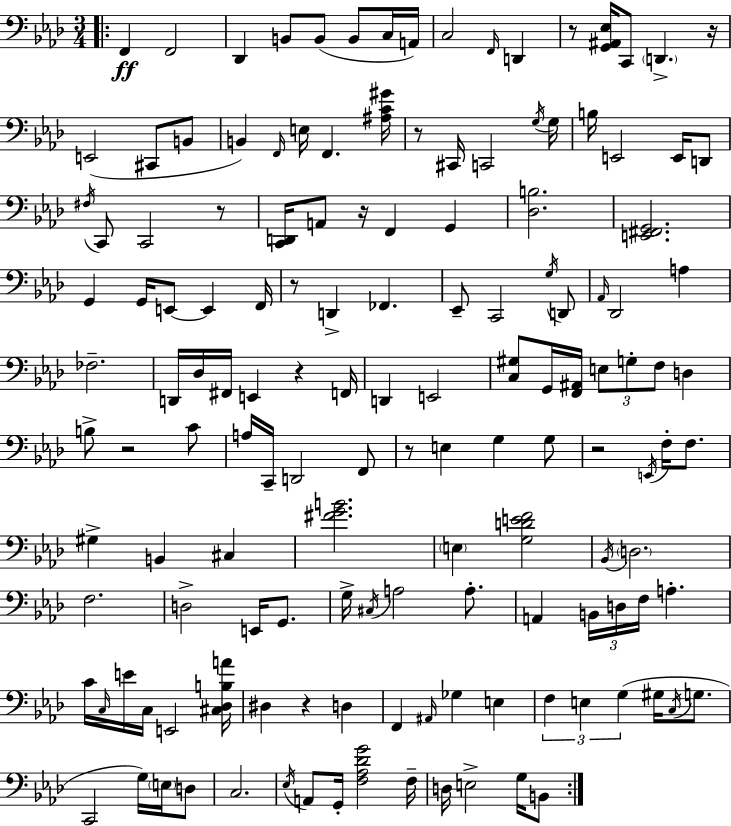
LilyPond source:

{
  \clef bass
  \numericTimeSignature
  \time 3/4
  \key aes \major
  \repeat volta 2 { \bar ".|:" f,4\ff f,2 | des,4 b,8 b,8( b,8 c16 a,16) | c2 \grace { f,16 } d,4 | r8 <g, ais, ees>16 c,8 \parenthesize d,4.-> r16 | \break e,2( cis,8 b,8 | b,4) \grace { f,16 } e16 f,4. <ais c' gis'>16 | r8 cis,16 c,2 \acciaccatura { g16 } g16 | b16 e,2 e,16 d,8 | \break \acciaccatura { fis16 } c,8 c,2 r8 | <c, d,>16 a,8 r16 f,4 g,4 | <des b>2. | <e, fis, g,>2. | \break g,4 g,16 e,8~ e,4 f,16 | r8 d,4-> fes,4. | ees,8-- c,2 \acciaccatura { g16 } d,8 | \grace { aes,16 } des,2 a4 | \break fes2.-- | d,16 des16 fis,16 e,4 r4 f,16 | d,4 e,2 | <c gis>8 g,16 <f, ais,>16 \tuplet 3/2 { e8 g8-. f8 } d4 | \break b8-> r2 c'8 | a16 c,16-- d,2 f,8 | r8 e4 g4 g8 | r2 \acciaccatura { e,16 } f16-. f8. | \break gis4-> b,4 cis4 | <fis' g' b'>2. | \parenthesize e4 <g d' e' f'>2 | \acciaccatura { bes,16 } \parenthesize d2. | \break f2. | d2-> e,16 g,8. | g16-> \acciaccatura { cis16 } a2 a8.-. | a,4 \tuplet 3/2 { b,16 d16 f16 } a4.-. | \break c'16 \grace { c16 } e'16 c16 e,2 <cis des b a'>16 | dis4 r4 d4 | f,4 \grace { ais,16 } ges4 e4 | \tuplet 3/2 { f4 e4 g4( } gis16 \acciaccatura { c16 } g8. | \break c,2 g16) \parenthesize e16 d8 | c2. | \acciaccatura { ees16 } a,8 g,16-. <f aes des' g'>2 f16-- | d16 e2-> g16 b,8 | \break }
}